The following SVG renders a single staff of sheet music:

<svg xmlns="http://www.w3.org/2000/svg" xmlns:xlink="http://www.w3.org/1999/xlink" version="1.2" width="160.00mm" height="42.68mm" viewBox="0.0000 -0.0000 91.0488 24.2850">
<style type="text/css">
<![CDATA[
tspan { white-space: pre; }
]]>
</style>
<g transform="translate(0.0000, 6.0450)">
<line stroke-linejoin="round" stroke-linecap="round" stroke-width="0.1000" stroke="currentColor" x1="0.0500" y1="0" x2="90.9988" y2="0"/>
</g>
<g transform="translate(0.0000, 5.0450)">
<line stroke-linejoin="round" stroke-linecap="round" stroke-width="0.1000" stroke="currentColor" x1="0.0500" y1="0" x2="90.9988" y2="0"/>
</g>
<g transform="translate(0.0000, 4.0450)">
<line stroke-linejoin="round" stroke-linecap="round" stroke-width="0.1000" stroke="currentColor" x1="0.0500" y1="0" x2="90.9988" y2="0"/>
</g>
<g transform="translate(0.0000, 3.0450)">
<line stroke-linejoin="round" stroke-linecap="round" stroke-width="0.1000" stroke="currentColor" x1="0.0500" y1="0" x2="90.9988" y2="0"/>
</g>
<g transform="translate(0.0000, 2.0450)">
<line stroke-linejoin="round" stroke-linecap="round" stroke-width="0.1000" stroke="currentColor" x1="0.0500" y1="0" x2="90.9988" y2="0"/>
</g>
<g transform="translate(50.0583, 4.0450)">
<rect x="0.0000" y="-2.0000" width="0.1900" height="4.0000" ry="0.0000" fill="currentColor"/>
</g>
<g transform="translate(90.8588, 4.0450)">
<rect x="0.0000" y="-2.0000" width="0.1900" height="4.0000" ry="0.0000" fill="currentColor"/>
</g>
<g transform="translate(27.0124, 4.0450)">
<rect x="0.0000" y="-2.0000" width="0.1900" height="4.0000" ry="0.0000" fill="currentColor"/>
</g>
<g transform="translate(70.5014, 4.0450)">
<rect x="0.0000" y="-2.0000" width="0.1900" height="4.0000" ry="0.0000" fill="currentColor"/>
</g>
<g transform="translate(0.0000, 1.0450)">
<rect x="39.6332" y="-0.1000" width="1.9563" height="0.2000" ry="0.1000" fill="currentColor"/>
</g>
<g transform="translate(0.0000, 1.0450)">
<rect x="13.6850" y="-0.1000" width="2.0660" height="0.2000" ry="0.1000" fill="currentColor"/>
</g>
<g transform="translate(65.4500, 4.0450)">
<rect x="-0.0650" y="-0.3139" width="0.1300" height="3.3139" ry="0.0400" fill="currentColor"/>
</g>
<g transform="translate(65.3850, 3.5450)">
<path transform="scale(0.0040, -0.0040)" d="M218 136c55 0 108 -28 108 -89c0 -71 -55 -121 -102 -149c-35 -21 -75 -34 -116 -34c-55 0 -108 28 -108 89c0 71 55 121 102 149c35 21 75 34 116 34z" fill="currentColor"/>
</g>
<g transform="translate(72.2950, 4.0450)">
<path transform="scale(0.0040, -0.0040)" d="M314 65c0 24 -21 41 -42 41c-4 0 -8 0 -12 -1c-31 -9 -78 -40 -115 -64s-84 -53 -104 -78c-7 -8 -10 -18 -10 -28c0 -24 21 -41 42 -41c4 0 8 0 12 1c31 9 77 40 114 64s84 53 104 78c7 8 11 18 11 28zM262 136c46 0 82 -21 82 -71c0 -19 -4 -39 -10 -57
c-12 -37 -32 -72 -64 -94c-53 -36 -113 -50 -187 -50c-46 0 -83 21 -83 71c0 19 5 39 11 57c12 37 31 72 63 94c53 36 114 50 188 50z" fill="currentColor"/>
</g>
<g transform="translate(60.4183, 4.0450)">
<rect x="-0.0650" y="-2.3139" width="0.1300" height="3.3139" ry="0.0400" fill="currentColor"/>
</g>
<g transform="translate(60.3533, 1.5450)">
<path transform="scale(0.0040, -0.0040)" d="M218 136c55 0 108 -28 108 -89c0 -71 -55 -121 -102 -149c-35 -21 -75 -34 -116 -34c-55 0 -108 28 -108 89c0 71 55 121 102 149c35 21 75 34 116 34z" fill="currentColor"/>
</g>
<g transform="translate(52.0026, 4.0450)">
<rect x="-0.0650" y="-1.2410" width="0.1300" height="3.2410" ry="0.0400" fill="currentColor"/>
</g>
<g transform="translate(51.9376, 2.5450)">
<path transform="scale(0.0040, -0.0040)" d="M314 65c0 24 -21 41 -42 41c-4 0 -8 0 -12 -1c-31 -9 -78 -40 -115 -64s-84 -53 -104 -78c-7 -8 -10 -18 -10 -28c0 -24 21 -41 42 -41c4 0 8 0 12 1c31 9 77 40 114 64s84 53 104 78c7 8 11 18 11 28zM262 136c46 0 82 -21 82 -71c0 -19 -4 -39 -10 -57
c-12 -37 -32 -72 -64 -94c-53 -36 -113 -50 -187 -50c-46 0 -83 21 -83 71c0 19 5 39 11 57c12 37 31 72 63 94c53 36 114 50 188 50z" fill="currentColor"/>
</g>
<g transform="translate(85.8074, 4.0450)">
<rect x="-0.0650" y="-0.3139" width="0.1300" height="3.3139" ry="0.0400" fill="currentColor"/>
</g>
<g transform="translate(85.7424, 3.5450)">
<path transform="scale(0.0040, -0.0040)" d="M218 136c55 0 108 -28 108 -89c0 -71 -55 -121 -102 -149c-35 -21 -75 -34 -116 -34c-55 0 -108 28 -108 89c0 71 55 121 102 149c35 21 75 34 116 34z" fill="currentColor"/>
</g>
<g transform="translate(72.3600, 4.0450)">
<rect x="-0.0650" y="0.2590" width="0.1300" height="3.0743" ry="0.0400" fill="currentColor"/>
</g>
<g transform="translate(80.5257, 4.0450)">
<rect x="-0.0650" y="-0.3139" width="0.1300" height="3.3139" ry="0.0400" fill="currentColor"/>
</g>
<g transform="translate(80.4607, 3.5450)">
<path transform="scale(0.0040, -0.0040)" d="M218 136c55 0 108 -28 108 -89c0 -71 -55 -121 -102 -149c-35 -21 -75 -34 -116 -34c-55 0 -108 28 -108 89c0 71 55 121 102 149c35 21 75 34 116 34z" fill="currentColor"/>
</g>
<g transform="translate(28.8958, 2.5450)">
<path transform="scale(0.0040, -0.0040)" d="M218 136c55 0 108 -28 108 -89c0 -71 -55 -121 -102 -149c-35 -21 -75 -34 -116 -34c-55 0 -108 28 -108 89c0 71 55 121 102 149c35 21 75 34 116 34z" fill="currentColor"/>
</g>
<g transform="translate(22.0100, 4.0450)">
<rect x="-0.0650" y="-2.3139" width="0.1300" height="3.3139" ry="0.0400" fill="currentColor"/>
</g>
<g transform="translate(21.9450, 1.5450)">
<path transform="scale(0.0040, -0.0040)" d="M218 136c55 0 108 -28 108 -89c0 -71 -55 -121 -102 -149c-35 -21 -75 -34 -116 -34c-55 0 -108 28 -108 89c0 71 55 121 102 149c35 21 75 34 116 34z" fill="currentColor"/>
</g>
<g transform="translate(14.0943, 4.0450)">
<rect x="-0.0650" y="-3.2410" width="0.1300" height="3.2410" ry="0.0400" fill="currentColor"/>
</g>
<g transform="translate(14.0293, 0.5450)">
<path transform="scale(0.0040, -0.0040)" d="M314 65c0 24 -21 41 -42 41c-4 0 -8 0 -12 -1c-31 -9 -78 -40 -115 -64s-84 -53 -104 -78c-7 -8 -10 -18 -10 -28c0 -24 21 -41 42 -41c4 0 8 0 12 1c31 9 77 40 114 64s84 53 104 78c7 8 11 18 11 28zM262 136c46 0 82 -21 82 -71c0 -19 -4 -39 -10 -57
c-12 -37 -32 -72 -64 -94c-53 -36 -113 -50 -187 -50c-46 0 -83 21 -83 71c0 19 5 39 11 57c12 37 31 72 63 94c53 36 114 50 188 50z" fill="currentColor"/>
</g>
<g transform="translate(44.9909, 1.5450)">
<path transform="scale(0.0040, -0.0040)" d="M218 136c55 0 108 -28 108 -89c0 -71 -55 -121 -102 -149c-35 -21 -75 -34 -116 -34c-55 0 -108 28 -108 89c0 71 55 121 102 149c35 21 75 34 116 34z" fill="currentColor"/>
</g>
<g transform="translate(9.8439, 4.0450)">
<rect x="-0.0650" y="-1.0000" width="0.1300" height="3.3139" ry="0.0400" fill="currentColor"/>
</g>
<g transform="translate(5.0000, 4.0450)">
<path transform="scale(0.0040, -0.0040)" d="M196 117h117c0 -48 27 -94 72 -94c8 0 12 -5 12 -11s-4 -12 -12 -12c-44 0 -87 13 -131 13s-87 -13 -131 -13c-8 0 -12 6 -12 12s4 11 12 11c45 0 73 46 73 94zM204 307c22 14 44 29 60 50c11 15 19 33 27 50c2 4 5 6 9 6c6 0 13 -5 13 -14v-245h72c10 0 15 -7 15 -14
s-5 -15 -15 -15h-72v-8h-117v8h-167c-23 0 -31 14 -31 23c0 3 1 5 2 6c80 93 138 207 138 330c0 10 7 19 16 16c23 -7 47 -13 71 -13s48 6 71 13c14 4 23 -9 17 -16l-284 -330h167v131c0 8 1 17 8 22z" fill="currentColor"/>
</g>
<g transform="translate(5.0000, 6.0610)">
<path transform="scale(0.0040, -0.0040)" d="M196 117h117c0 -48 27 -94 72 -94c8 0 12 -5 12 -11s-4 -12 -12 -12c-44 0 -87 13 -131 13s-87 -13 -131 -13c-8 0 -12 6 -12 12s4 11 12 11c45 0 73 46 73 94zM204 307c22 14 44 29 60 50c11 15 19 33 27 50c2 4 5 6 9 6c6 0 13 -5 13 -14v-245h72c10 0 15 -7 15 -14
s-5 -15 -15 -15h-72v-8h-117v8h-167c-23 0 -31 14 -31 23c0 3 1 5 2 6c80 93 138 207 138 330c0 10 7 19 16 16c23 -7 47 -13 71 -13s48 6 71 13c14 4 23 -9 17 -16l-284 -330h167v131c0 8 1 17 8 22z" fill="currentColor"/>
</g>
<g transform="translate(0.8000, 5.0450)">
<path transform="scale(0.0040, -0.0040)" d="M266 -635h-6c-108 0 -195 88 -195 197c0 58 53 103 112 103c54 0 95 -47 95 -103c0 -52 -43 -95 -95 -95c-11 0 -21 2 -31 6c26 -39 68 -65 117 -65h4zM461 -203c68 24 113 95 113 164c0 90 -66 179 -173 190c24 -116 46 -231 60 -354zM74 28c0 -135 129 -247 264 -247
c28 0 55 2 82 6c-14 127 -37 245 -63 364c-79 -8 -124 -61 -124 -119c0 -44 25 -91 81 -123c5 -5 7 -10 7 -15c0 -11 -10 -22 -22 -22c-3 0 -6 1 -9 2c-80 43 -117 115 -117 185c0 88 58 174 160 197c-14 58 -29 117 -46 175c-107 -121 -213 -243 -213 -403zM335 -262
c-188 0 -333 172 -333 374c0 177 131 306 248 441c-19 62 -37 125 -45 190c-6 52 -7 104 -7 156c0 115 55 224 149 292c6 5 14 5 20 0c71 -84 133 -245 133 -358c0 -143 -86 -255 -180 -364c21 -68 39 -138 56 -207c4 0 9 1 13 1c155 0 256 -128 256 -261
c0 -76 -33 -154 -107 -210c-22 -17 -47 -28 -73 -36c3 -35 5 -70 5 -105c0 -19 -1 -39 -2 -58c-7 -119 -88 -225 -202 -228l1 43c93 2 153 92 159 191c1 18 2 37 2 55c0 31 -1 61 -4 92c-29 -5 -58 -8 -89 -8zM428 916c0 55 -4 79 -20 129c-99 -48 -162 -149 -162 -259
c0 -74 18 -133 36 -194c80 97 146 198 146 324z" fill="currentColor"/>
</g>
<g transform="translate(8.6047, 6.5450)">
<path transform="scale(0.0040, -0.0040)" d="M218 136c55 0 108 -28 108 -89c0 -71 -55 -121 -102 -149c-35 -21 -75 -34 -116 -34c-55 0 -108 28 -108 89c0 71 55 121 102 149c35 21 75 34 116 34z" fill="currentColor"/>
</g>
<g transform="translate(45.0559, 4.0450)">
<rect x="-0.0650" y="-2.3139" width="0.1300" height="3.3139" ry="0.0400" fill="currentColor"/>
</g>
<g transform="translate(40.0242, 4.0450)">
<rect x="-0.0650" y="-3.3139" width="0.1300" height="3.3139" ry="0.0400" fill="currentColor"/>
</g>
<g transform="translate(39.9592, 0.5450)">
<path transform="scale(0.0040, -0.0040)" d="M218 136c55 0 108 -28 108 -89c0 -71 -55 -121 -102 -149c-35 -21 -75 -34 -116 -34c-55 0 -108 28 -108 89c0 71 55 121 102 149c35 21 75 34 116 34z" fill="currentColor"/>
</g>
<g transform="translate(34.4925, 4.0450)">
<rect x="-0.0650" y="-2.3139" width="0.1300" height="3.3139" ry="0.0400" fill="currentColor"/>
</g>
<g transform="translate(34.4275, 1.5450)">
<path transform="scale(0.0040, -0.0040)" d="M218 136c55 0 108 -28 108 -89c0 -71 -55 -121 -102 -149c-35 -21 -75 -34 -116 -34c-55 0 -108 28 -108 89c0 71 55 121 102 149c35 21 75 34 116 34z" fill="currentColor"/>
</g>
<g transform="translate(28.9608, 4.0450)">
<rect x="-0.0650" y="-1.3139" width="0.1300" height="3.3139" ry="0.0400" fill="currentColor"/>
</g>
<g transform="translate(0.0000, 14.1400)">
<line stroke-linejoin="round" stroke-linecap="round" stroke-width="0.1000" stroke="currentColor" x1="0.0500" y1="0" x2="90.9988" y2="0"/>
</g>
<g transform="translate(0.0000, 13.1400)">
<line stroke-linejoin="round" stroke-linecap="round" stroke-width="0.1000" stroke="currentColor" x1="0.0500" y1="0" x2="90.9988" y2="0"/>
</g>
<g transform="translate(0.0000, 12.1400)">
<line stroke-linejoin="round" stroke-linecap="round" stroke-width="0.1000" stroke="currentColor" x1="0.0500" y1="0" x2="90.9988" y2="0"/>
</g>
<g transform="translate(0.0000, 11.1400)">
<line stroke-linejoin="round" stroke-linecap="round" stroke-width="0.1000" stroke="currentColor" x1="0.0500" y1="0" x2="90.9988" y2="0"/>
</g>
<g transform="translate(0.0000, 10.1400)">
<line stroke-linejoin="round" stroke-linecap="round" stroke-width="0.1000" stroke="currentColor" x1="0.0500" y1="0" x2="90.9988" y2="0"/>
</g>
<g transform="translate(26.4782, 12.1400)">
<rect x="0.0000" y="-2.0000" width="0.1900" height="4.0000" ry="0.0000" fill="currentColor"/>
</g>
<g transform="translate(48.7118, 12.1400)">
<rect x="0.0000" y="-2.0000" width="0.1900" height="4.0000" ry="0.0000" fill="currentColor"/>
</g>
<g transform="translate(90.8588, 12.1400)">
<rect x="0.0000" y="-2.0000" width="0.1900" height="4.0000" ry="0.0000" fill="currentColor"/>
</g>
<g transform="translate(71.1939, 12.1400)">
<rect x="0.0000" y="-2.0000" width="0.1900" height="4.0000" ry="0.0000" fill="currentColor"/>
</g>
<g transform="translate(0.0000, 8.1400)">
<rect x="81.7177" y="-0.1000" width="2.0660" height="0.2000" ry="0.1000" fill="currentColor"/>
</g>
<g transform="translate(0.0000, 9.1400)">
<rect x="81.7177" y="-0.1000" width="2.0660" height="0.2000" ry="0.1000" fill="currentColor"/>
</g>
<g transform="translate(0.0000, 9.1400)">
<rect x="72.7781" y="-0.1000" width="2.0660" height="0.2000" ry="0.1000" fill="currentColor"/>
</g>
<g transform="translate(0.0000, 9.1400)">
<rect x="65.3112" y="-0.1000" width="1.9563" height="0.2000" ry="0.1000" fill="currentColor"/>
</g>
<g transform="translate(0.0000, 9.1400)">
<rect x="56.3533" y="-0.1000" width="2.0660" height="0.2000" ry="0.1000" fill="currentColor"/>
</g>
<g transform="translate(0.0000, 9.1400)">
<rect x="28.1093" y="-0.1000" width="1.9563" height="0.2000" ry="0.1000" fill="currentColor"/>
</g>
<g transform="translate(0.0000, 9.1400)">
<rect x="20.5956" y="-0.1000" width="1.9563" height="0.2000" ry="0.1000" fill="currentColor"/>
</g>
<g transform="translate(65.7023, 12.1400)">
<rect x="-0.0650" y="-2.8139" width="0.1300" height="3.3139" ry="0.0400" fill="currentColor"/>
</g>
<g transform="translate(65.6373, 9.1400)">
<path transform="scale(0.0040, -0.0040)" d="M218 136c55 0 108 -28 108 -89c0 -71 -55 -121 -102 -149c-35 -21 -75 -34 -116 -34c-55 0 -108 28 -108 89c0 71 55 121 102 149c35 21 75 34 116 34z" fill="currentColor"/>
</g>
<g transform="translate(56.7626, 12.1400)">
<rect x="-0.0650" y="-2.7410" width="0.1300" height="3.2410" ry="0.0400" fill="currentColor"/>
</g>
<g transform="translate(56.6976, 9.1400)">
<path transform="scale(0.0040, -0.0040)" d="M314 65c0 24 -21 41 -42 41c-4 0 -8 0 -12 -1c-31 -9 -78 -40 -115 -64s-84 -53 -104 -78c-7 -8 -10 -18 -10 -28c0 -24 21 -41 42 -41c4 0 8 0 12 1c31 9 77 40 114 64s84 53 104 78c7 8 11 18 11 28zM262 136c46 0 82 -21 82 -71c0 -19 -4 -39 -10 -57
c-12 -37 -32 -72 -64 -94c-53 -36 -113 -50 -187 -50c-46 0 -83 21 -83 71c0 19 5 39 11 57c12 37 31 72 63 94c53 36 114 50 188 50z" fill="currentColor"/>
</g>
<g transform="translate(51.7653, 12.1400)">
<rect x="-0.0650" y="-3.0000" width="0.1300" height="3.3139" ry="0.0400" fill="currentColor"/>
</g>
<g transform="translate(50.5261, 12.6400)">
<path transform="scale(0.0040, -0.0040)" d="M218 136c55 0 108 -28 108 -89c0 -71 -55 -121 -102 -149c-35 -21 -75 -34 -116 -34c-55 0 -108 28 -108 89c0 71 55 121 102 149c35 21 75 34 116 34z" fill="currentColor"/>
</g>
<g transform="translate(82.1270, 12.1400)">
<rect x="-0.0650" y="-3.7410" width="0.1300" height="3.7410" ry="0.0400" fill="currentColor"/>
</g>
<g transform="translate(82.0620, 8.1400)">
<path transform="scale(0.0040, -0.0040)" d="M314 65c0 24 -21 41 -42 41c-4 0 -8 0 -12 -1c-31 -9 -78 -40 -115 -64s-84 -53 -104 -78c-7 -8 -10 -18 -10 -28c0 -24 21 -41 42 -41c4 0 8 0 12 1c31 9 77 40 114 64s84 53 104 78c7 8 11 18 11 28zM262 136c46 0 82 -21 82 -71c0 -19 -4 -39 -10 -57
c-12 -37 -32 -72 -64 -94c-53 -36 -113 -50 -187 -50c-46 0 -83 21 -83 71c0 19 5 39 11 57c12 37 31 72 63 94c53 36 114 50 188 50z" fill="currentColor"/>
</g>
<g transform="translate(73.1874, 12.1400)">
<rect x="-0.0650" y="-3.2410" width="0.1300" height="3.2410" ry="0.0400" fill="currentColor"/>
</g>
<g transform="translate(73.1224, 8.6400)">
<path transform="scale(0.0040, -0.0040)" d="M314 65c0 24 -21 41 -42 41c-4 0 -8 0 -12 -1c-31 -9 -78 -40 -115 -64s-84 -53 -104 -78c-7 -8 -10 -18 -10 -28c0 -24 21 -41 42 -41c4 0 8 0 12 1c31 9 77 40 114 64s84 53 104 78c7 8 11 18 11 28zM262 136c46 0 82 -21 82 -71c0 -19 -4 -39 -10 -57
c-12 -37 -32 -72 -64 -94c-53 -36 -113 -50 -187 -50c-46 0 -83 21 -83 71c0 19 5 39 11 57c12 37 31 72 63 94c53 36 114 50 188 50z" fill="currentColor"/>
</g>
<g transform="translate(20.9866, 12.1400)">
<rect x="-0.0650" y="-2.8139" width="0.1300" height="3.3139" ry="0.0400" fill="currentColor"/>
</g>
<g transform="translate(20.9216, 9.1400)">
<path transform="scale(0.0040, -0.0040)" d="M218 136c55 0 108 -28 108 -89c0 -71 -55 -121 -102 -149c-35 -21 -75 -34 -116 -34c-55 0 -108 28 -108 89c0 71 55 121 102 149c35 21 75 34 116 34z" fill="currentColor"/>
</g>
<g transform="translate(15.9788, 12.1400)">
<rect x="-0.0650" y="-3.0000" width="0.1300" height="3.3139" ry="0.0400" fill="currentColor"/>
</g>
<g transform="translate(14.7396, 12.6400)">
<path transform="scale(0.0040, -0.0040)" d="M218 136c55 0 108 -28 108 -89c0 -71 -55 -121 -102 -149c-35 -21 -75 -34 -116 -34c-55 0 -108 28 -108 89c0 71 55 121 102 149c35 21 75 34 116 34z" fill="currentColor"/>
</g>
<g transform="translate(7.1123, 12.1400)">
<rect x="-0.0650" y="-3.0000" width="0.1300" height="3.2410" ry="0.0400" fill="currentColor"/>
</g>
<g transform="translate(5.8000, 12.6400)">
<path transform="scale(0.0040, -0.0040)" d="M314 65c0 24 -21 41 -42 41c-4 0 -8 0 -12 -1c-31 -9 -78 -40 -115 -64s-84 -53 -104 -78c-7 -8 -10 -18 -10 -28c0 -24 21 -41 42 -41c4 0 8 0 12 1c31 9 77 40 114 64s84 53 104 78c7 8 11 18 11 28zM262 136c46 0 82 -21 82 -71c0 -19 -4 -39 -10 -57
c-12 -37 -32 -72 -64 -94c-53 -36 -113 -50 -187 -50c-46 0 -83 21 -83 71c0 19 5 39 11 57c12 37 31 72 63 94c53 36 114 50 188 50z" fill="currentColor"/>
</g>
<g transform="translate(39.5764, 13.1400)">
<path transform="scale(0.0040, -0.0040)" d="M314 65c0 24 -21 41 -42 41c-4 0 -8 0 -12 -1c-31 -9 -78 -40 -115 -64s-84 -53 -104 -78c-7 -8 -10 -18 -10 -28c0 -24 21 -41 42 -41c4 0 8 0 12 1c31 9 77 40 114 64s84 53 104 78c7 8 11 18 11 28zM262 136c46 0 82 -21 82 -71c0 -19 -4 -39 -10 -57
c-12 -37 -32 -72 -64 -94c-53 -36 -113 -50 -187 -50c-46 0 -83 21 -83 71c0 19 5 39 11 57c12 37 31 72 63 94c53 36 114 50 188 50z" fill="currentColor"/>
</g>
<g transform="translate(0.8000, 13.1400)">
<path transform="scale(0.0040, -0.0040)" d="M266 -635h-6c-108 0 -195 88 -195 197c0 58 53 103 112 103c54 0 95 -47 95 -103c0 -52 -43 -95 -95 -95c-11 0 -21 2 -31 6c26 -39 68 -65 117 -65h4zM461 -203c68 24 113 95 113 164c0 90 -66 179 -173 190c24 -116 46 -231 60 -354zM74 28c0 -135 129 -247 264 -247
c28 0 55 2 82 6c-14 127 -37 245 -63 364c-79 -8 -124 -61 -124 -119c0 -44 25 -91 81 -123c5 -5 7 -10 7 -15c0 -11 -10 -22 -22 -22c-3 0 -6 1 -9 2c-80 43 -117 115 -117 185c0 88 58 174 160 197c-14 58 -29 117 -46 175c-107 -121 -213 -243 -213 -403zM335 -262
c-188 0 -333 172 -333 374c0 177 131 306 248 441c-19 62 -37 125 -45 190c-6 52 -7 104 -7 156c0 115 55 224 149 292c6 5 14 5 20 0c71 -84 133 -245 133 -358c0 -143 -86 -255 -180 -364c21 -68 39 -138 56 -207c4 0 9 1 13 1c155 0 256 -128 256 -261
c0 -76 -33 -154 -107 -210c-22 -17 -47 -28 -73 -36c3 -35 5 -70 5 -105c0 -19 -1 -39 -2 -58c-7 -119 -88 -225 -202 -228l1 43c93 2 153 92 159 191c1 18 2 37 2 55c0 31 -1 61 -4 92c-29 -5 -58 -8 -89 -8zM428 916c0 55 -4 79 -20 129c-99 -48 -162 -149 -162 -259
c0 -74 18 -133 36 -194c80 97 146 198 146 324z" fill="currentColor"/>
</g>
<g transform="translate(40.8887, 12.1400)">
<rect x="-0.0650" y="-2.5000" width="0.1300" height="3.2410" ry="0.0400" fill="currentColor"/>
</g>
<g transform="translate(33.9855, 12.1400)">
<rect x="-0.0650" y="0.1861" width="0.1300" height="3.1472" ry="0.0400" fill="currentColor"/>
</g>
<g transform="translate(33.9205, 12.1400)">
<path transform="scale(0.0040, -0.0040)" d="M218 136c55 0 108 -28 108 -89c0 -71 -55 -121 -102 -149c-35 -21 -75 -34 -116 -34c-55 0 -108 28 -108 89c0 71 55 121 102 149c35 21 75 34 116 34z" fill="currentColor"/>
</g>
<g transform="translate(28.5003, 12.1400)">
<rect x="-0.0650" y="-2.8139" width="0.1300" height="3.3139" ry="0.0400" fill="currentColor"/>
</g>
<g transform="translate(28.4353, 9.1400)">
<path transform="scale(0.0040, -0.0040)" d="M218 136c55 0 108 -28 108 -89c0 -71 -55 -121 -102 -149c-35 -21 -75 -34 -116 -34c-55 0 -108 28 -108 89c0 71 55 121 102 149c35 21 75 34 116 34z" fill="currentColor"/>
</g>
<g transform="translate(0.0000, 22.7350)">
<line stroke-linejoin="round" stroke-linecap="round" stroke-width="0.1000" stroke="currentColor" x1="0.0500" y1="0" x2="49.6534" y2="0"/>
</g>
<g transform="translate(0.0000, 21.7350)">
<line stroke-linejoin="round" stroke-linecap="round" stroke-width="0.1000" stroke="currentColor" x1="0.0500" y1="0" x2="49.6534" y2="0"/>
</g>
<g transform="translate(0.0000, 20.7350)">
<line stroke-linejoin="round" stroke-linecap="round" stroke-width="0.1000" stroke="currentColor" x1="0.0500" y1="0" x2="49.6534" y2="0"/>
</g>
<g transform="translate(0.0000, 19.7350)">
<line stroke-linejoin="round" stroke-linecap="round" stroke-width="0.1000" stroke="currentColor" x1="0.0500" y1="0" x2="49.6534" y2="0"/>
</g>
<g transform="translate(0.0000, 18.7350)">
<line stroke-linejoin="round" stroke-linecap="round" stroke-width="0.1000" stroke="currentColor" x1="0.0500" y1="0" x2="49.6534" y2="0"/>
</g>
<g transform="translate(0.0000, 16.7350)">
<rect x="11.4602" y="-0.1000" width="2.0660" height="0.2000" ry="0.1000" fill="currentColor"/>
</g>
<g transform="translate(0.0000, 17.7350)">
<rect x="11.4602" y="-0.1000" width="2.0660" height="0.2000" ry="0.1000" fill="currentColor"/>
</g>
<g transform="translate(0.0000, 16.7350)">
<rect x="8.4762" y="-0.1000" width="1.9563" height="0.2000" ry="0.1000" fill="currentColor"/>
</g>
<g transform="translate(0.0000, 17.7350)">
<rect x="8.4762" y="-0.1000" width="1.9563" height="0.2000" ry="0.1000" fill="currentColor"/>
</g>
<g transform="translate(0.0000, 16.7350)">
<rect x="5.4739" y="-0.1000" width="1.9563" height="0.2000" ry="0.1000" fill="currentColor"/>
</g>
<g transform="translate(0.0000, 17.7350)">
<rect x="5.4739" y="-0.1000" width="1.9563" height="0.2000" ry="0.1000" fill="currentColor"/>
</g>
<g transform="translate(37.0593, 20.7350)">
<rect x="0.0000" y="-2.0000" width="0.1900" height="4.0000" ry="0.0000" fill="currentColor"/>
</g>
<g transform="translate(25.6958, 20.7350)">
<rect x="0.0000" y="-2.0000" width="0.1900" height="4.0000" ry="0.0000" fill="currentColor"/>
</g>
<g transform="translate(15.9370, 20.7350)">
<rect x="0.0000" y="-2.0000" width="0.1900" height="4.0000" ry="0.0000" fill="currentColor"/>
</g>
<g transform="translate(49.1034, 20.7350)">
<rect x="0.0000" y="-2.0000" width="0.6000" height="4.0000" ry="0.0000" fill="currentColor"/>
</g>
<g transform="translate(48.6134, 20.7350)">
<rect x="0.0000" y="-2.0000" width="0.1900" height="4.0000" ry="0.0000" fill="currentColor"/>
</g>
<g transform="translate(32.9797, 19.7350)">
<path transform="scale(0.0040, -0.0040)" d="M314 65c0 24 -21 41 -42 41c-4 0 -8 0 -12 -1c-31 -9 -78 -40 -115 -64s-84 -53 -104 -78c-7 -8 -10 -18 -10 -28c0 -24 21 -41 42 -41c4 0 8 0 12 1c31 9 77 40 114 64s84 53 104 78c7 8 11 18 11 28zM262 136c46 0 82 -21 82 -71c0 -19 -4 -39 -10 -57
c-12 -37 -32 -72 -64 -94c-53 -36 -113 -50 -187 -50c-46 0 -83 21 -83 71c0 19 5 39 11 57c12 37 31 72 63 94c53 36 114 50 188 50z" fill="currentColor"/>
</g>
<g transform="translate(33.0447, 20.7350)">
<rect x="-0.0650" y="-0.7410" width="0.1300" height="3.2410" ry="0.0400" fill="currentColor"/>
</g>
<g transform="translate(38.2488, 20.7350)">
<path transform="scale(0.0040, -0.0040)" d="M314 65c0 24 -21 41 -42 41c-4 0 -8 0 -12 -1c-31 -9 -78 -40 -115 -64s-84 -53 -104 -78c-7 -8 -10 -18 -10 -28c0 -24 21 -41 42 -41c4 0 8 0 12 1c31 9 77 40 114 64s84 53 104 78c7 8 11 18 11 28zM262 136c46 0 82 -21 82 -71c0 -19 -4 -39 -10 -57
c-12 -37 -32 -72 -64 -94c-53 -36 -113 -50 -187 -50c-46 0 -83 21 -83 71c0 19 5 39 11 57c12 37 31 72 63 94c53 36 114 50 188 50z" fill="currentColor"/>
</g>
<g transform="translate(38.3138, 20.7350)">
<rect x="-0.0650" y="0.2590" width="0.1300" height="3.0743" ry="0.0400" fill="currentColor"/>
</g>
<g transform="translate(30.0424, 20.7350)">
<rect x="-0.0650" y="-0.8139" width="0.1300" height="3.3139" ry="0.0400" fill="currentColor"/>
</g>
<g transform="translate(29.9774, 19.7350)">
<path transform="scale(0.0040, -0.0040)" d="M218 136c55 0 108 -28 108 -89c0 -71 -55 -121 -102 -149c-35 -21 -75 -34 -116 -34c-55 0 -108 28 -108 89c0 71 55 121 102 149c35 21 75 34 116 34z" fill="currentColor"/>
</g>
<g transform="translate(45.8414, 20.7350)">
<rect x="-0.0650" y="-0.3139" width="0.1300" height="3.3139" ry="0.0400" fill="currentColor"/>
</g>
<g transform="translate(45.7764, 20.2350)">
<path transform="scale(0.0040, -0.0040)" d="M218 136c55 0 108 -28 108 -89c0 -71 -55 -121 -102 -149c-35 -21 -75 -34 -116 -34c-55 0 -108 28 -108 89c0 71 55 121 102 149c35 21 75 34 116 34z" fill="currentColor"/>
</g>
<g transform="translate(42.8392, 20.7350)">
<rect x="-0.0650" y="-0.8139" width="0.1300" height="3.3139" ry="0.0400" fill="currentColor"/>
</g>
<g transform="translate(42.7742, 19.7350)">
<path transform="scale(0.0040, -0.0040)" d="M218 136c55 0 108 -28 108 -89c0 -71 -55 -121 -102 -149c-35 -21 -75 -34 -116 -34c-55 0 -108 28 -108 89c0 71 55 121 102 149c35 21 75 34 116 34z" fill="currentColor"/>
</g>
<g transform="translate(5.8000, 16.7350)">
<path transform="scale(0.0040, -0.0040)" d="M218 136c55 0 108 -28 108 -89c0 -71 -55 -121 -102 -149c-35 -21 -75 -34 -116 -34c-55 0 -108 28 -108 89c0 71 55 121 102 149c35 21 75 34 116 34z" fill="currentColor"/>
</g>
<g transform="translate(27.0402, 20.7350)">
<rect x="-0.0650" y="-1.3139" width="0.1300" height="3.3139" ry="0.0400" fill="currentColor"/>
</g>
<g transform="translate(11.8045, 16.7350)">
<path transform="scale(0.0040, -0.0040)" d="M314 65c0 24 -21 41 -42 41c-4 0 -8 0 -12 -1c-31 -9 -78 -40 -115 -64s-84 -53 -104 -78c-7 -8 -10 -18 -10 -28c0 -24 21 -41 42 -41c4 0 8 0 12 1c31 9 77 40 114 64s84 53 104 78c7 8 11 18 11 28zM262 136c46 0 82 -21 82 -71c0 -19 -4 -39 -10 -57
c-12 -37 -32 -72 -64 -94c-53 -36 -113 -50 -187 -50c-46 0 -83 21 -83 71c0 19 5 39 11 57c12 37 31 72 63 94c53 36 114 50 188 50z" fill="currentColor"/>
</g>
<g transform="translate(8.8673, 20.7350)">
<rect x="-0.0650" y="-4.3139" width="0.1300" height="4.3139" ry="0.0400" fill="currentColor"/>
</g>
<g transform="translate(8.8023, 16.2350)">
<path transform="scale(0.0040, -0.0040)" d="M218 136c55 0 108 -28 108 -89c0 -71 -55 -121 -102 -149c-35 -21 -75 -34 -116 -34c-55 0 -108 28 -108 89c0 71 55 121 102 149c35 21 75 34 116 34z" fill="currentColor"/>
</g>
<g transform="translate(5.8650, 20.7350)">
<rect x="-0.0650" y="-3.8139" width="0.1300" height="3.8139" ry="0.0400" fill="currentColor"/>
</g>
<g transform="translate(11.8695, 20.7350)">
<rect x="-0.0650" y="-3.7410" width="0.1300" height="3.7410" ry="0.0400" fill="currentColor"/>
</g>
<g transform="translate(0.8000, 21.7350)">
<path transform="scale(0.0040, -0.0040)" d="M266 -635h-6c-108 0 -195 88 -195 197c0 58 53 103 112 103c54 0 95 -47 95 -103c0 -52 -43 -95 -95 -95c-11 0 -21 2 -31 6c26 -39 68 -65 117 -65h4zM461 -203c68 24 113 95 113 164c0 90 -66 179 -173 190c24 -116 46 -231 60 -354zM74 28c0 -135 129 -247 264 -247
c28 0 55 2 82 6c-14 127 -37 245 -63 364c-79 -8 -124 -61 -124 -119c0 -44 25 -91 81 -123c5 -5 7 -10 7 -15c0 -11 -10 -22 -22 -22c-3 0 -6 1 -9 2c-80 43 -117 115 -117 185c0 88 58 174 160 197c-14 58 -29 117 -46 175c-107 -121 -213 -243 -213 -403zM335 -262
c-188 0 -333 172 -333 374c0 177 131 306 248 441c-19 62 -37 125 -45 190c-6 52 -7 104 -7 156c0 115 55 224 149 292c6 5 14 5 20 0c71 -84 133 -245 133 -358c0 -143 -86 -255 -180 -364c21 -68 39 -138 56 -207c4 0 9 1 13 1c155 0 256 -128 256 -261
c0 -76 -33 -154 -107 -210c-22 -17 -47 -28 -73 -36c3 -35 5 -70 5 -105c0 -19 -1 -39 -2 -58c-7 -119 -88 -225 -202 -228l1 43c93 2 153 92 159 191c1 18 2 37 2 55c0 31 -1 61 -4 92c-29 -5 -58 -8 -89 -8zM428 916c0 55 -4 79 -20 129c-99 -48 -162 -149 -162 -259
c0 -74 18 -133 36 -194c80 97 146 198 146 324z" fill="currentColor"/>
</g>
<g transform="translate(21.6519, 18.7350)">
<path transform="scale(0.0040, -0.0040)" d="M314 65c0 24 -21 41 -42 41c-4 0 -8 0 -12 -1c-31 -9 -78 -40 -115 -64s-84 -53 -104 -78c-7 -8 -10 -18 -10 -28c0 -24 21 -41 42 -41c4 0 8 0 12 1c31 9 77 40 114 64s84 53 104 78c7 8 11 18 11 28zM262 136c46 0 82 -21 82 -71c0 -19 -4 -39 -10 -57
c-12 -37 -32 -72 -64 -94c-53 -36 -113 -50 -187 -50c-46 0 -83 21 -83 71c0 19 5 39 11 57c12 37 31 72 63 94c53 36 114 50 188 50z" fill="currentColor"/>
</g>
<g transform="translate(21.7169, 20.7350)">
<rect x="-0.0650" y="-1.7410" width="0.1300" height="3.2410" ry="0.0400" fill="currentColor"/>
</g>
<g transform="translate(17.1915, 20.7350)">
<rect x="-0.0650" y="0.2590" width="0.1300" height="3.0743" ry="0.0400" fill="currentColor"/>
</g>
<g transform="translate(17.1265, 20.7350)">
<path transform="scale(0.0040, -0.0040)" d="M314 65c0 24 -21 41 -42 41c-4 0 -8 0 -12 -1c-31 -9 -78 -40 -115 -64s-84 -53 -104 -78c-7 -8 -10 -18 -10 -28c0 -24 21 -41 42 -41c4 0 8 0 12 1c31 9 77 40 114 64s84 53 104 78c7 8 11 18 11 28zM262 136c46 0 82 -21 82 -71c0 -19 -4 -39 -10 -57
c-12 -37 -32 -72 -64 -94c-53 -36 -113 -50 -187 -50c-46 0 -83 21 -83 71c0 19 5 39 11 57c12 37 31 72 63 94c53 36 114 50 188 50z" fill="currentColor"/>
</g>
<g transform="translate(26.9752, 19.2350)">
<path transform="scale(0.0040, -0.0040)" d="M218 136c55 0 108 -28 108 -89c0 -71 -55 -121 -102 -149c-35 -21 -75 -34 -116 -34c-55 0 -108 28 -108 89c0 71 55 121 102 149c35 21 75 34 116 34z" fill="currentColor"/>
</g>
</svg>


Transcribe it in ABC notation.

X:1
T:
M:4/4
L:1/8
K:C
D2 b4 g2 | e2 g2 b2 g2 | e4 g2 c2 | B4 c2 c2 |
A4 A2 a2 | a2 B2 G4 | A2 a4 a2 | b4 c'4 |
c'2 d'2 c'4 | B4 f4 | e2 d2 d4 | B4 d2 c2 |]